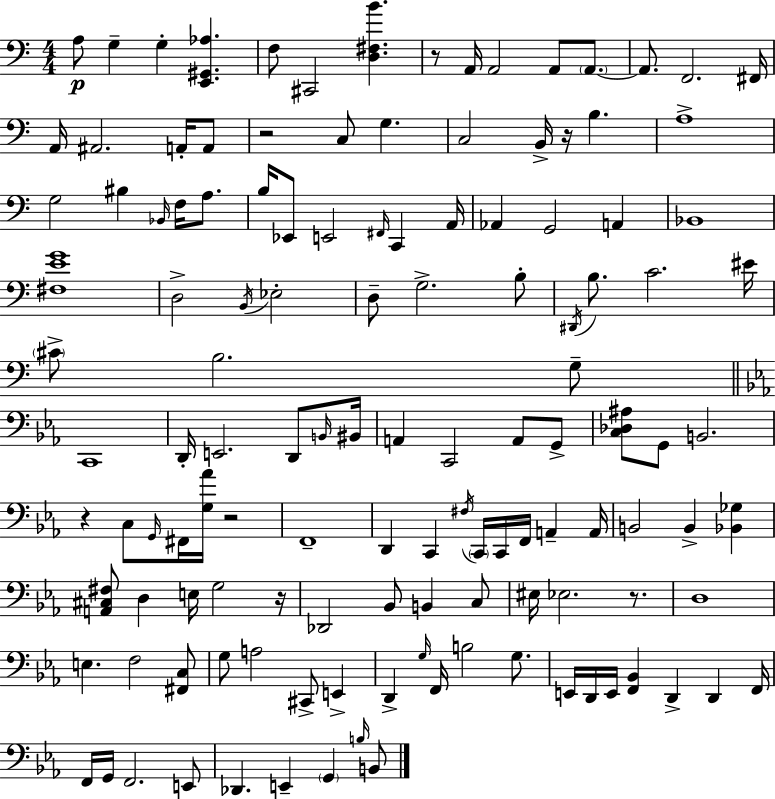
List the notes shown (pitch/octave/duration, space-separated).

A3/e G3/q G3/q [E2,G#2,Ab3]/q. F3/e C#2/h [D3,F#3,B4]/q. R/e A2/s A2/h A2/e A2/e. A2/e. F2/h. F#2/s A2/s A#2/h. A2/s A2/e R/h C3/e G3/q. C3/h B2/s R/s B3/q. A3/w G3/h B#3/q {Bb2/s} F3/s A3/e. B3/s Eb2/e E2/h {F#2/s} C2/q A2/s Ab2/q G2/h A2/q Bb2/w [F#3,E4,G4]/w D3/h {B2/s} Eb3/h D3/e G3/h. B3/e {D#2/s} B3/e. C4/h. E#4/s C#4/e B3/h. G3/e C2/w D2/s E2/h. D2/e {B2/s} B#2/s A2/q C2/h A2/e G2/e [C3,Db3,A#3]/e G2/e B2/h. R/q C3/e {G2/s} F#2/s [G3,Ab4]/s R/h F2/w D2/q C2/q {F#3/s} C2/s C2/s F2/s A2/q A2/s B2/h B2/q [Bb2,Gb3]/q [A2,C#3,F#3]/e D3/q E3/s G3/h R/s Db2/h Bb2/e B2/q C3/e E#3/s Eb3/h. R/e. D3/w E3/q. F3/h [F#2,C3]/e G3/e A3/h C#2/e E2/q D2/q {G3/s} F2/s B3/h G3/e. E2/s D2/s E2/s [F2,Bb2]/q D2/q D2/q F2/s F2/s G2/s F2/h. E2/e Db2/q. E2/q G2/q {B3/s} B2/e